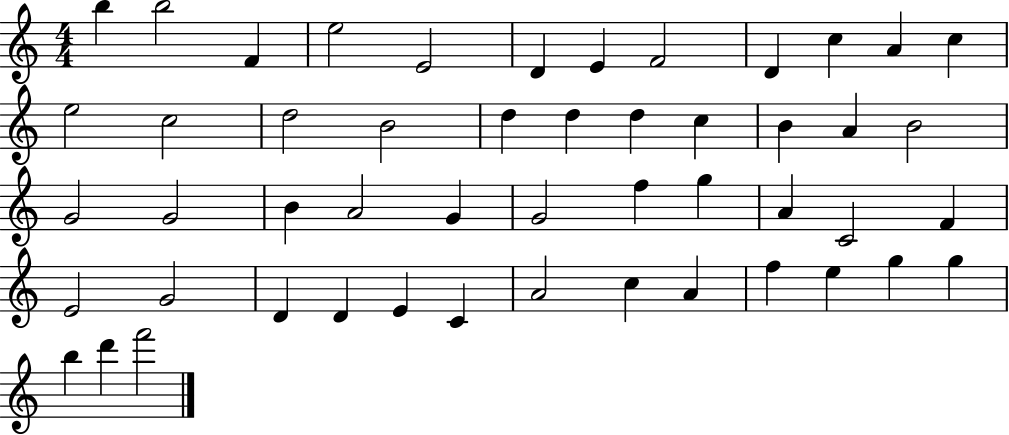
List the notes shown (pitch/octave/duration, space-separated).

B5/q B5/h F4/q E5/h E4/h D4/q E4/q F4/h D4/q C5/q A4/q C5/q E5/h C5/h D5/h B4/h D5/q D5/q D5/q C5/q B4/q A4/q B4/h G4/h G4/h B4/q A4/h G4/q G4/h F5/q G5/q A4/q C4/h F4/q E4/h G4/h D4/q D4/q E4/q C4/q A4/h C5/q A4/q F5/q E5/q G5/q G5/q B5/q D6/q F6/h